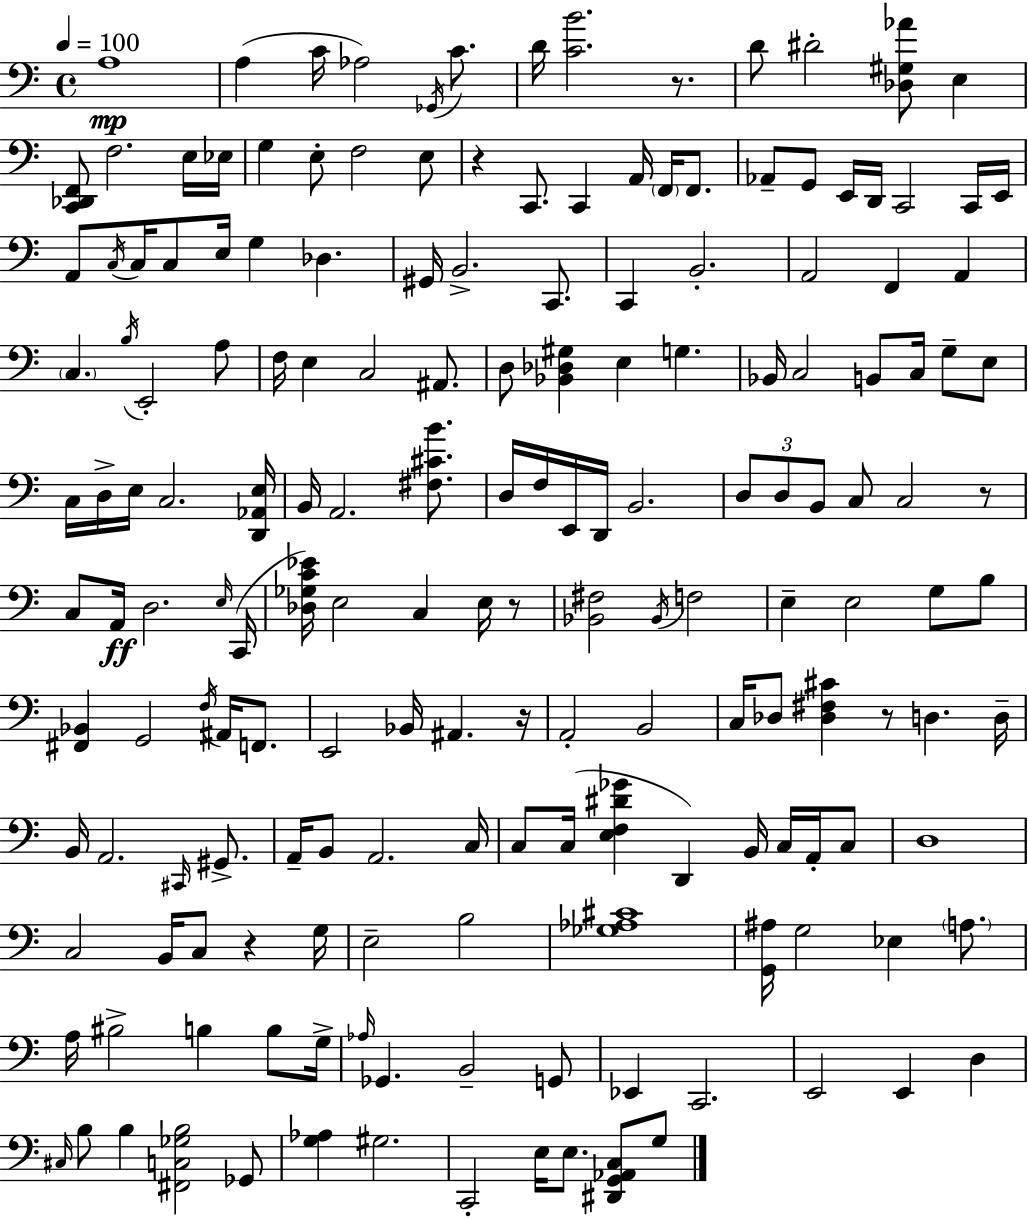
X:1
T:
M:C
L:1/8
Q:1/4=100
K:C clef=bass
!mp!A,8 | (A,2 C/2 _A,4) {/_G,,/2} C3/2 | D/2 [CB]6 z3/2 | D .^D4 [_D,^G,_A] E,2 |
[C,,_D,,F,,] F,6 E,/2 _E,/2 | G,2 .E, F,4 E, | z2 C,,3/2 C,,2 A,,/2 F,,/2 F,,3/2 | !tenuto!_A,, G,, E,,/2 D,,/2 C,,4 C,,/2 E,,/2 |
A,, {/C,/2} C,/2 C, E,/2 G,2 _D,3 | ^G,,/2 !accent!B,,6 C,,3/2 | C,,2 .B,,6 | A,,4 F,,2 A,,2 |
C,3 {/B,/2} .E,,4 A, | F,/2 E,2 C,4 ^A,,3/2 | D, [_B,,_D,^G,]2 E,2 =G,3 | _B,,/2 C,4 =B,, C,/2 !tenuto!G, E, |
C,/2 !accent!D,/2 E,/2 C,6 [D,,_A,,E,]/2 | B,,/2 A,,6 [^F,^CB]3/2 | D,/2 F,/2 E,,/2 D,,/2 B,,6 | (3D, D, B,, C, C,4 z |
C, !ff!A,,/2 D,6 {E,/2} (C,,/2 | [_D,_G,C_E]/2) =E,4 C,2 =E,/2 z | [_B,,^F,]4 {/_B,,/2} =F,4 | !tenuto!E,2 E,4 G, B, |
[^F,,_B,,]2 G,,4 {/=F,/2} ^A,,/2 =F,,3/2 | E,,4 _B,,/2 ^A,,3 z/2 | .A,,4 B,,4 | C,/2 _D, [_D,^F,^C]2 z =D,3 !tenuto!=D,/2 |
B,,/2 A,,6 {^C,,/2} !accent!^G,,3/2 | !tenuto!A,,/2 B,, A,,6 C,/2 | C, (C,/2 [E,F,^D_G]2 =D,,2) B,,/2 C,/2 .A,,/2 C, | D,8 |
C,4 B,,/2 C, z2 G,/2 | !tenuto!E,4 B,4 | [_G,_A,^C]8 | [G,,^A,]/2 G,4 _E,2 =A,3/2 |
A,/2 !accent!^B,4 =B,2 =B, !accent!G,/2 | {_A,/2} _G,,3 !tenuto!B,,4 =G,, | _E,,2 C,,6 | E,,4 E,,2 D,2 |
{^C,/2} B, B,2 [^F,,=C,_G,B,]4 _G,, | [G,_A,]2 ^G,6 | .C,,4 E,/2 E,3/2 [^D,,G,,_A,,C,] G, |]